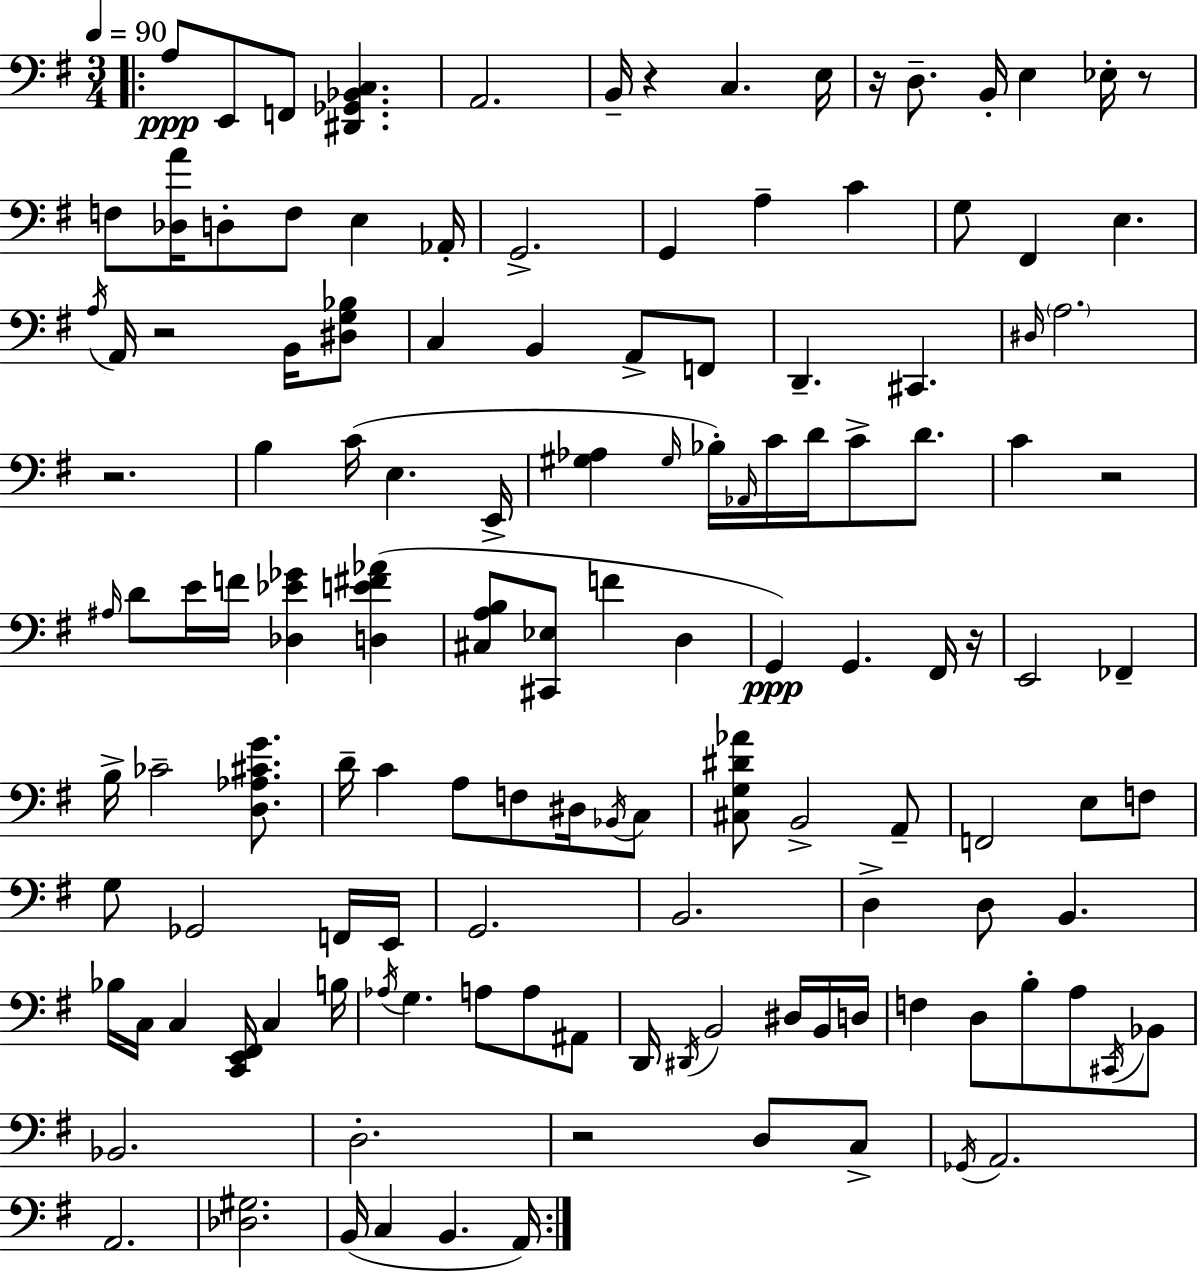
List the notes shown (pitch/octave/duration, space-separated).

A3/e E2/e F2/e [D#2,Gb2,Bb2,C3]/q. A2/h. B2/s R/q C3/q. E3/s R/s D3/e. B2/s E3/q Eb3/s R/e F3/e [Db3,A4]/s D3/e F3/e E3/q Ab2/s G2/h. G2/q A3/q C4/q G3/e F#2/q E3/q. {A3/s} A2/s R/h B2/s [D#3,G3,Bb3]/e C3/q B2/q A2/e F2/e D2/q. C#2/q. {D#3/s} A3/h. R/h. B3/q C4/s E3/q. E2/s [G#3,Ab3]/q {G#3/s} Bb3/s {Ab2/s} C4/s D4/s C4/e D4/e. C4/q R/h {A#3/s} D4/e E4/s F4/s [Db3,Eb4,Gb4]/q [D3,E4,F#4,Ab4]/q [C#3,A3,B3]/e [C#2,Eb3]/e F4/q D3/q G2/q G2/q. F#2/s R/s E2/h Fb2/q B3/s Cb4/h [D3,Ab3,C#4,G4]/e. D4/s C4/q A3/e F3/e D#3/s {Bb2/s} C3/e [C#3,G3,D#4,Ab4]/e B2/h A2/e F2/h E3/e F3/e G3/e Gb2/h F2/s E2/s G2/h. B2/h. D3/q D3/e B2/q. Bb3/s C3/s C3/q [C2,E2,F#2]/s C3/q B3/s {Ab3/s} G3/q. A3/e A3/e A#2/e D2/s {D#2/s} B2/h D#3/s B2/s D3/s F3/q D3/e B3/e A3/e {C#2/s} Bb2/e Bb2/h. D3/h. R/h D3/e C3/e {Gb2/s} A2/h. A2/h. [Db3,G#3]/h. B2/s C3/q B2/q. A2/s